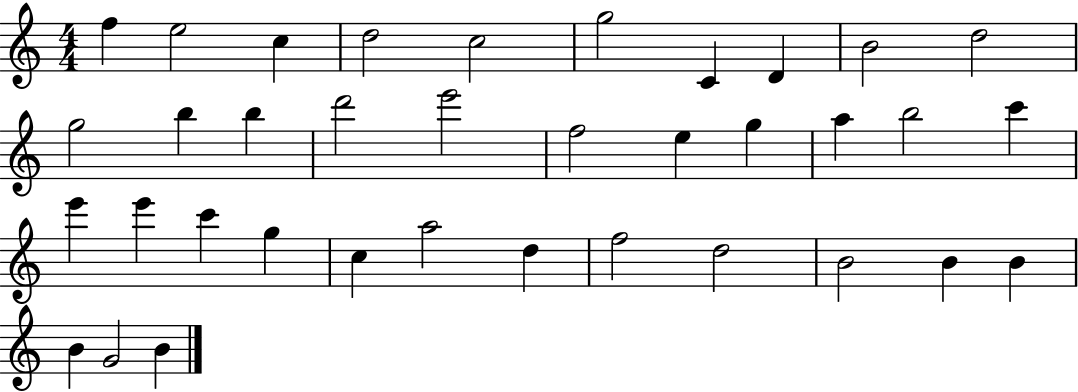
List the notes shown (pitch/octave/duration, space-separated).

F5/q E5/h C5/q D5/h C5/h G5/h C4/q D4/q B4/h D5/h G5/h B5/q B5/q D6/h E6/h F5/h E5/q G5/q A5/q B5/h C6/q E6/q E6/q C6/q G5/q C5/q A5/h D5/q F5/h D5/h B4/h B4/q B4/q B4/q G4/h B4/q